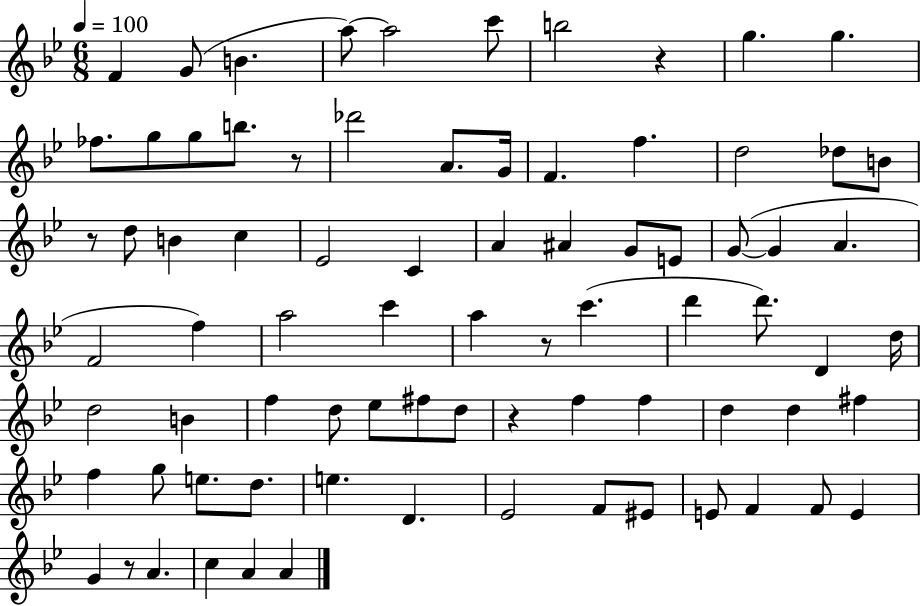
{
  \clef treble
  \numericTimeSignature
  \time 6/8
  \key bes \major
  \tempo 4 = 100
  f'4 g'8( b'4. | a''8~) a''2 c'''8 | b''2 r4 | g''4. g''4. | \break fes''8. g''8 g''8 b''8. r8 | des'''2 a'8. g'16 | f'4. f''4. | d''2 des''8 b'8 | \break r8 d''8 b'4 c''4 | ees'2 c'4 | a'4 ais'4 g'8 e'8 | g'8~( g'4 a'4. | \break f'2 f''4) | a''2 c'''4 | a''4 r8 c'''4.( | d'''4 d'''8.) d'4 d''16 | \break d''2 b'4 | f''4 d''8 ees''8 fis''8 d''8 | r4 f''4 f''4 | d''4 d''4 fis''4 | \break f''4 g''8 e''8. d''8. | e''4. d'4. | ees'2 f'8 eis'8 | e'8 f'4 f'8 e'4 | \break g'4 r8 a'4. | c''4 a'4 a'4 | \bar "|."
}